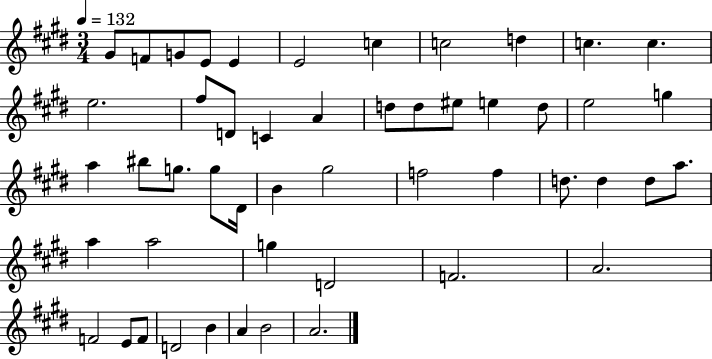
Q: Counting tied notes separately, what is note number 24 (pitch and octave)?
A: A5